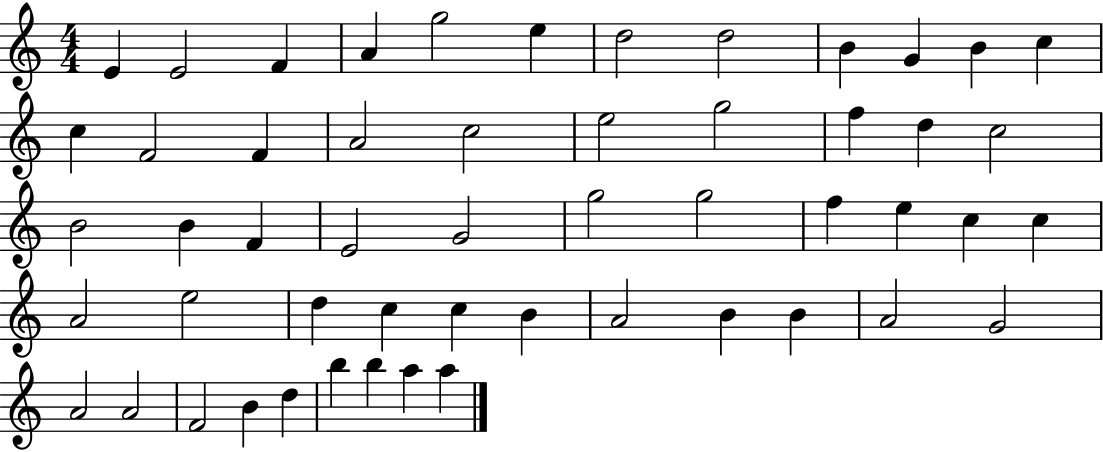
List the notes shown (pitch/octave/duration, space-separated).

E4/q E4/h F4/q A4/q G5/h E5/q D5/h D5/h B4/q G4/q B4/q C5/q C5/q F4/h F4/q A4/h C5/h E5/h G5/h F5/q D5/q C5/h B4/h B4/q F4/q E4/h G4/h G5/h G5/h F5/q E5/q C5/q C5/q A4/h E5/h D5/q C5/q C5/q B4/q A4/h B4/q B4/q A4/h G4/h A4/h A4/h F4/h B4/q D5/q B5/q B5/q A5/q A5/q